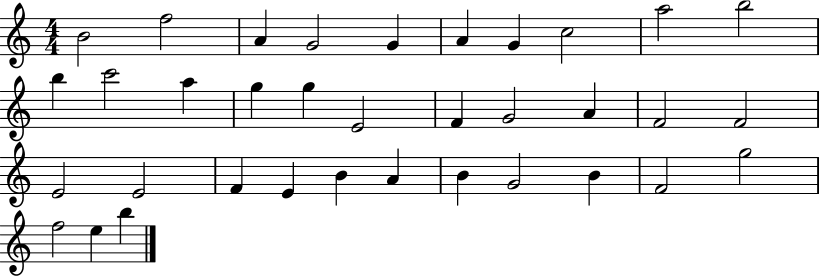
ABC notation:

X:1
T:
M:4/4
L:1/8
K:C
B4 f4 | A2 G4 G2 | A2 G2 c4 | a4 b4 |
b2 c'4 a2 | g2 g2 E4 | F2 G4 A2 | F4 F4 |
E4 E4 | F2 E2 B2 A2 | B2 G4 B2 | F4 g4 |
f4 e2 b2 |]